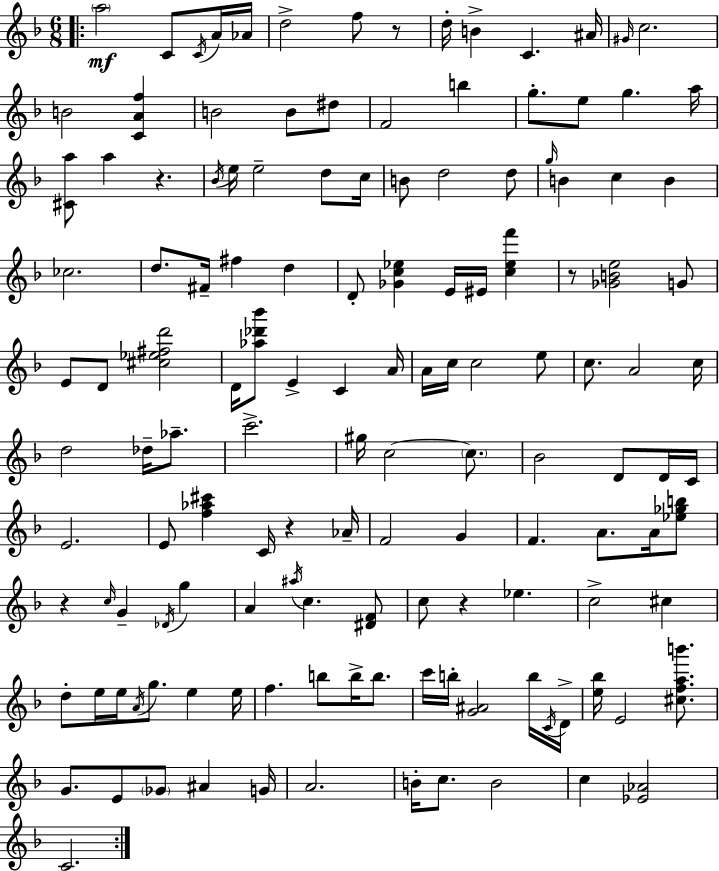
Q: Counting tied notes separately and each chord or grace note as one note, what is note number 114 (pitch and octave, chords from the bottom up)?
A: B5